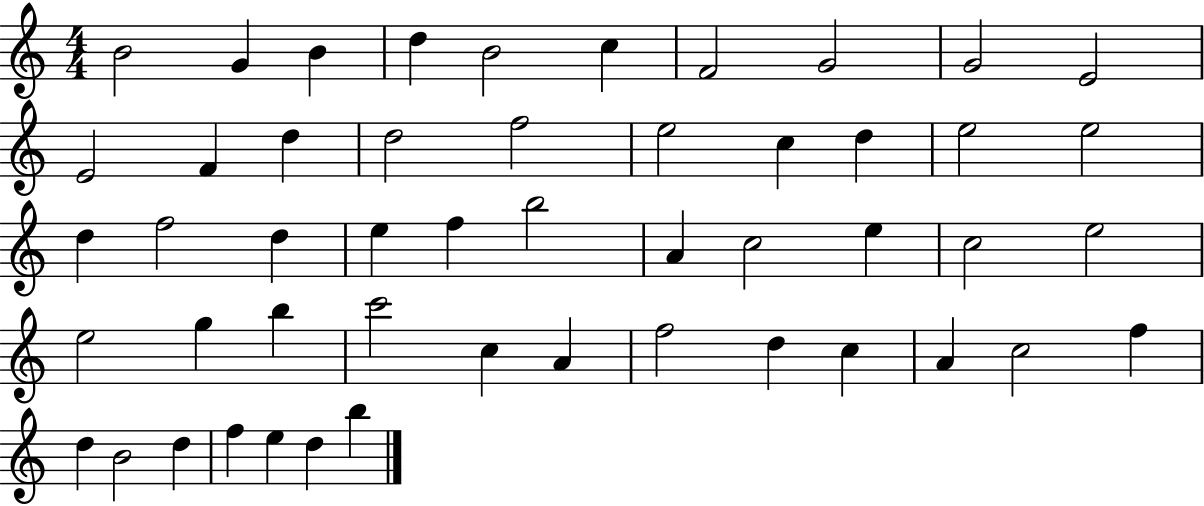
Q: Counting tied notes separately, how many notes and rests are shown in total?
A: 50